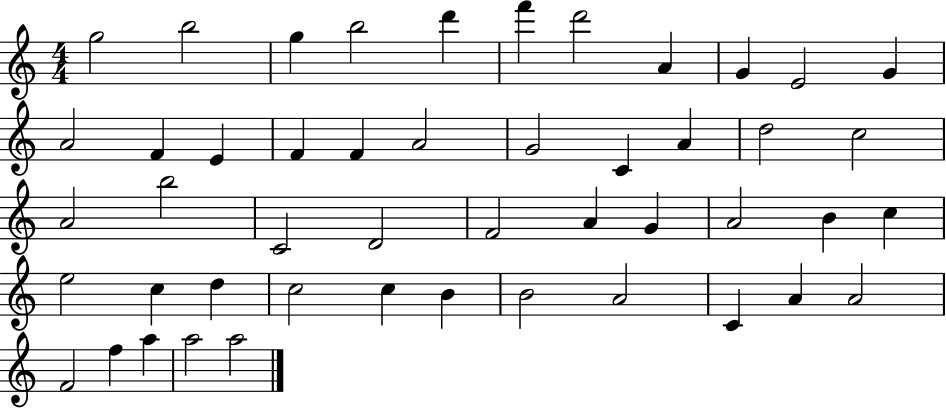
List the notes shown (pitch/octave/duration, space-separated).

G5/h B5/h G5/q B5/h D6/q F6/q D6/h A4/q G4/q E4/h G4/q A4/h F4/q E4/q F4/q F4/q A4/h G4/h C4/q A4/q D5/h C5/h A4/h B5/h C4/h D4/h F4/h A4/q G4/q A4/h B4/q C5/q E5/h C5/q D5/q C5/h C5/q B4/q B4/h A4/h C4/q A4/q A4/h F4/h F5/q A5/q A5/h A5/h